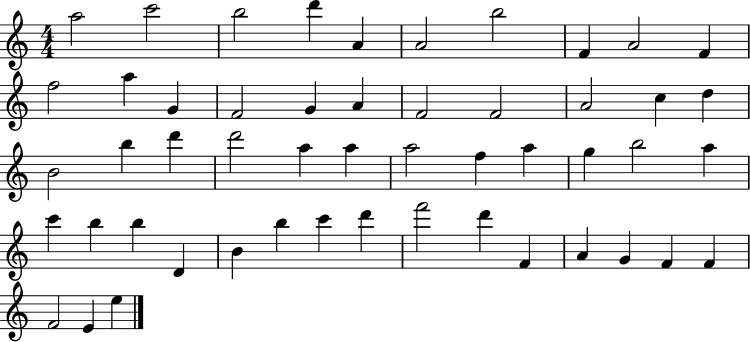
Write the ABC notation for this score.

X:1
T:
M:4/4
L:1/8
K:C
a4 c'4 | b4 d'2 A2 | A4 b4 | F2 A4 F2 |
f4 a2 G2 | F4 G2 A2 | F4 F4 | A4 c2 d2 |
B4 b2 d'2 | d'4 a2 a2 | a4 f2 a2 | g2 b4 a2 |
c'2 b2 b2 D2 | B2 b2 c'2 d'2 | f'4 d'2 F2 | A2 G2 F2 F2 |
F4 E2 e2 |]